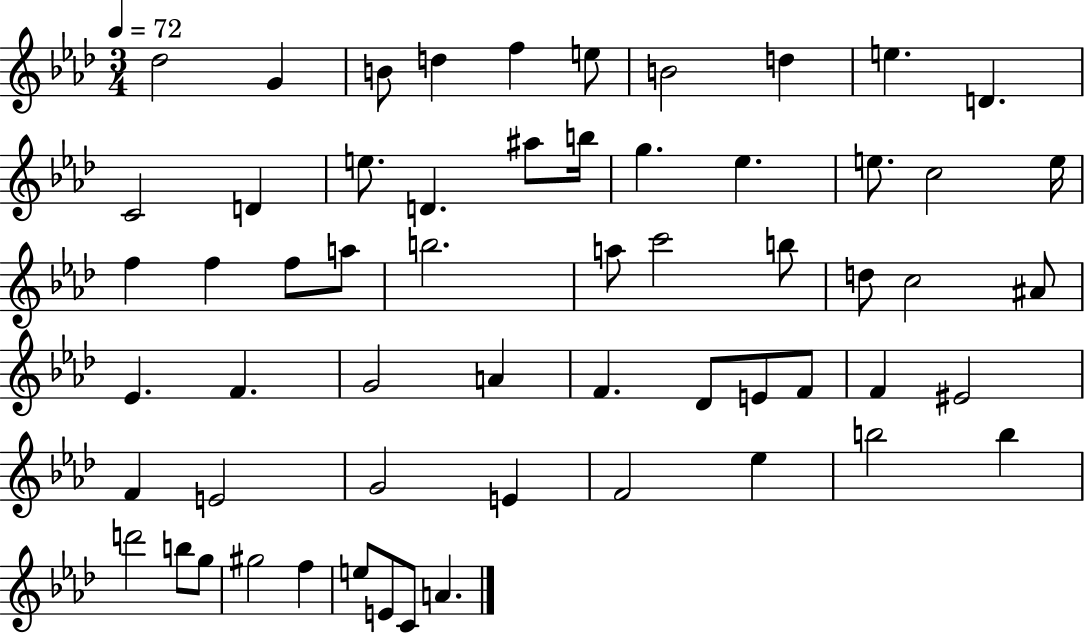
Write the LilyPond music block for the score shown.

{
  \clef treble
  \numericTimeSignature
  \time 3/4
  \key aes \major
  \tempo 4 = 72
  des''2 g'4 | b'8 d''4 f''4 e''8 | b'2 d''4 | e''4. d'4. | \break c'2 d'4 | e''8. d'4. ais''8 b''16 | g''4. ees''4. | e''8. c''2 e''16 | \break f''4 f''4 f''8 a''8 | b''2. | a''8 c'''2 b''8 | d''8 c''2 ais'8 | \break ees'4. f'4. | g'2 a'4 | f'4. des'8 e'8 f'8 | f'4 eis'2 | \break f'4 e'2 | g'2 e'4 | f'2 ees''4 | b''2 b''4 | \break d'''2 b''8 g''8 | gis''2 f''4 | e''8 e'8 c'8 a'4. | \bar "|."
}